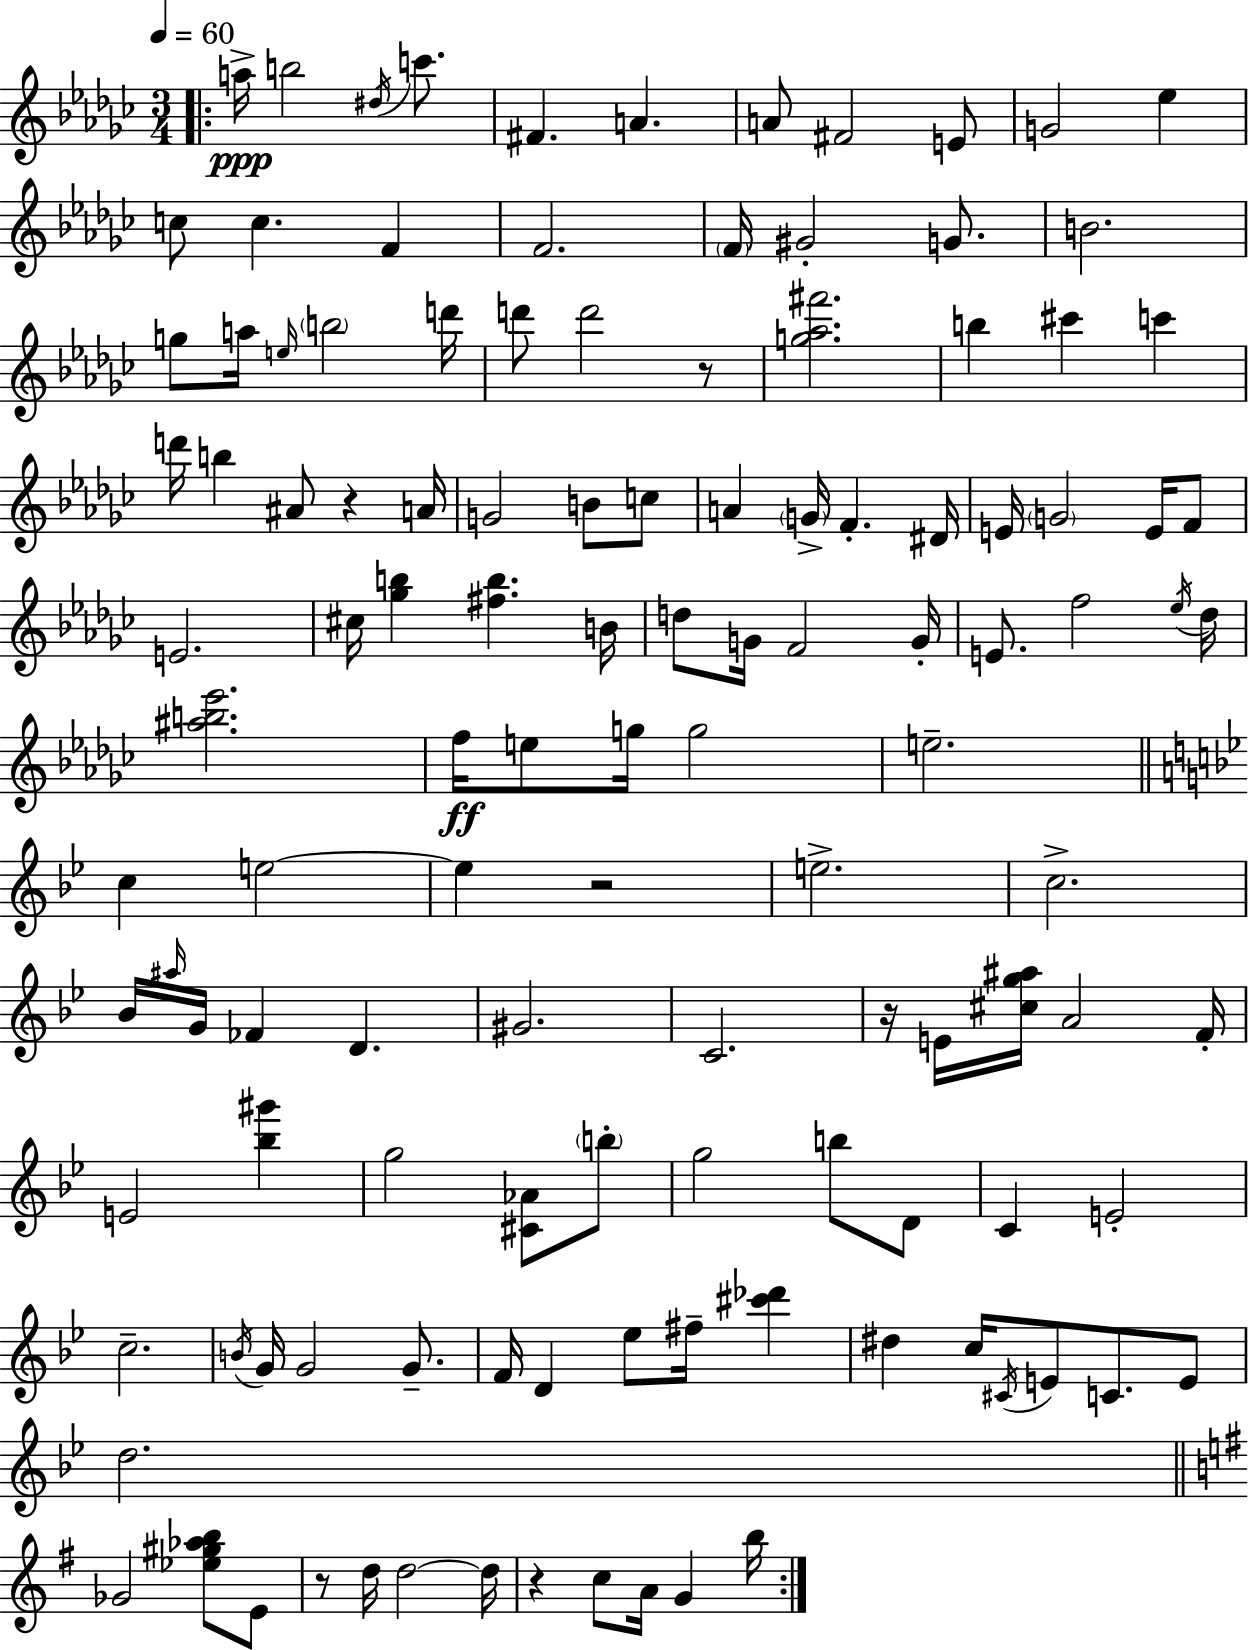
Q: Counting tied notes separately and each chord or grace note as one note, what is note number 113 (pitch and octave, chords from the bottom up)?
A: D5